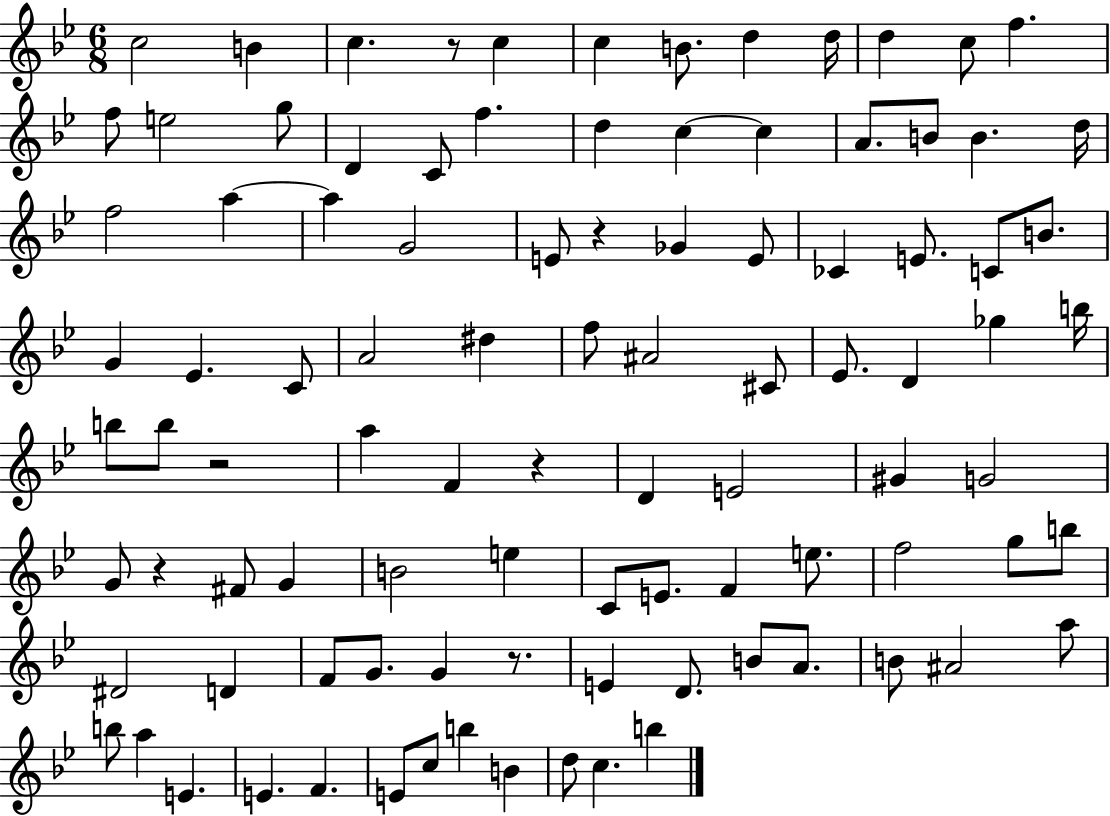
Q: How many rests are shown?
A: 6